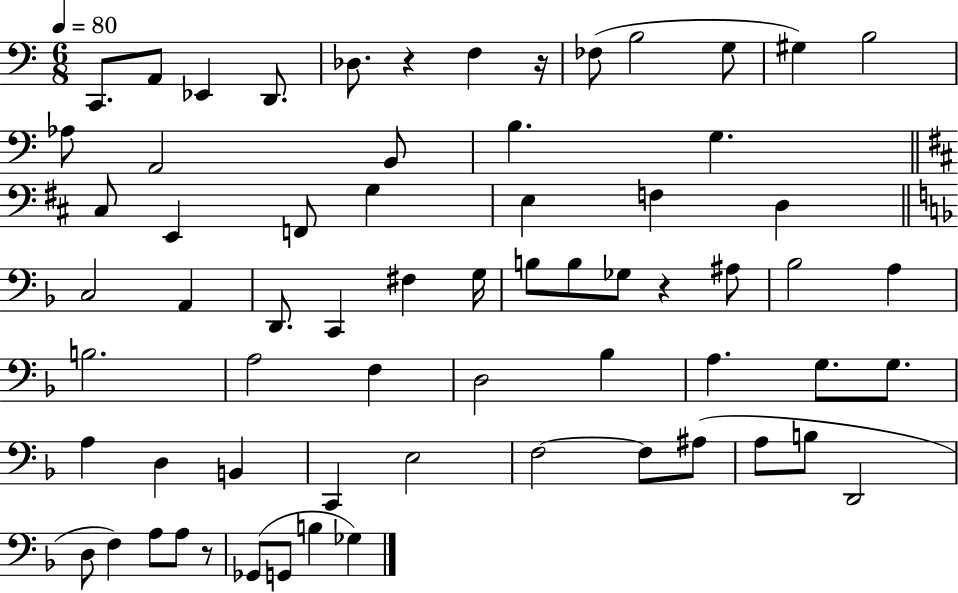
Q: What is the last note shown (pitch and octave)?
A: Gb3